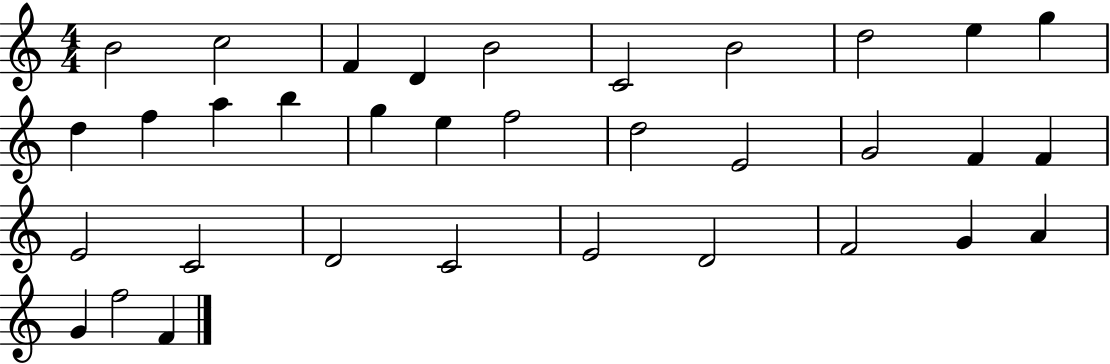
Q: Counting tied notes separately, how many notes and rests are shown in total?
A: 34